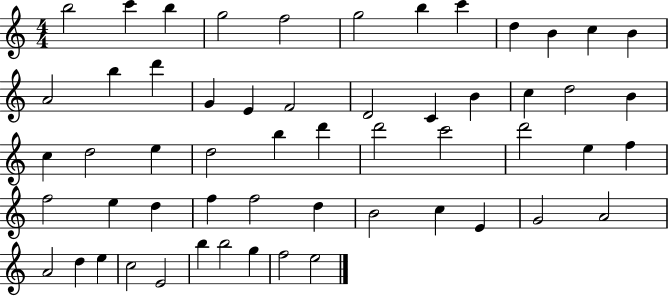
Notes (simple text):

B5/h C6/q B5/q G5/h F5/h G5/h B5/q C6/q D5/q B4/q C5/q B4/q A4/h B5/q D6/q G4/q E4/q F4/h D4/h C4/q B4/q C5/q D5/h B4/q C5/q D5/h E5/q D5/h B5/q D6/q D6/h C6/h D6/h E5/q F5/q F5/h E5/q D5/q F5/q F5/h D5/q B4/h C5/q E4/q G4/h A4/h A4/h D5/q E5/q C5/h E4/h B5/q B5/h G5/q F5/h E5/h